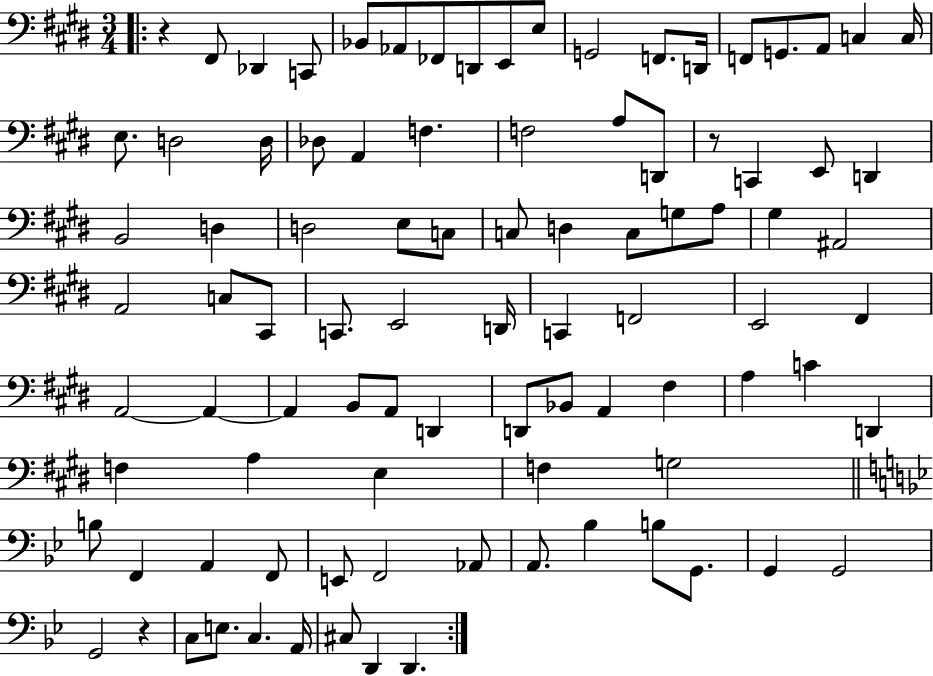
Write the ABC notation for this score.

X:1
T:
M:3/4
L:1/8
K:E clef=bass
|: z2 F,, _D,,2 =C,, | _B,, _A,, _F,, =D,, E,, E, | =G,,4 =F,,3/2 =D,,/2 | =F,, =G,,3/2 A,, =C,2 =C,/2 |
E,3/2 =D,4 =D,/2 | _D, A,,2 =F,3 | =F,4 A, =D,, | z =C,,2 E,, =D,,2 |
B,,4 =D,2 | =D,4 E, =C, | =C, =D,2 =C, =G, A, | G,2 ^A,,4 |
A,,4 =C, ^C,, | =C,,3/2 E,,4 =D,,/2 | =C,,2 =F,,4 | E,,4 F,,2 |
A,,4- A,,2- | A,,2 B,, A,, =D,,2 | =D,, _B,, A,,2 F,2 | A,2 =C2 =D,,2 |
=F,2 A,2 E,2 | =F,2 =G,4 ||
K:Bb clef=bass
=B, F,,2 A,,2 F,, | =E,, F,,4 _A,, | A,,3/2 B,2 =B, G,,3/2 | G,,2 G,,4 |
G,,4 z2 | C, =E,3/2 C,3 A,,/2 | ^C, D,,2 D,,3 :|